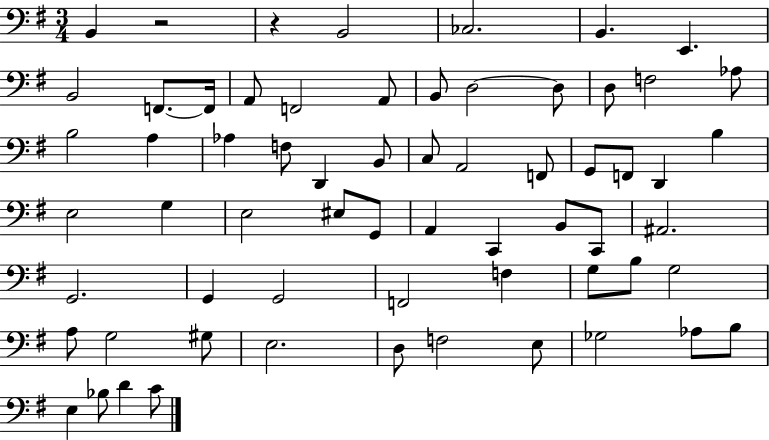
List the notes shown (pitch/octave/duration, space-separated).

B2/q R/h R/q B2/h Cb3/h. B2/q. E2/q. B2/h F2/e. F2/s A2/e F2/h A2/e B2/e D3/h D3/e D3/e F3/h Ab3/e B3/h A3/q Ab3/q F3/e D2/q B2/e C3/e A2/h F2/e G2/e F2/e D2/q B3/q E3/h G3/q E3/h E#3/e G2/e A2/q C2/q B2/e C2/e A#2/h. G2/h. G2/q G2/h F2/h F3/q G3/e B3/e G3/h A3/e G3/h G#3/e E3/h. D3/e F3/h E3/e Gb3/h Ab3/e B3/e E3/q Bb3/e D4/q C4/e